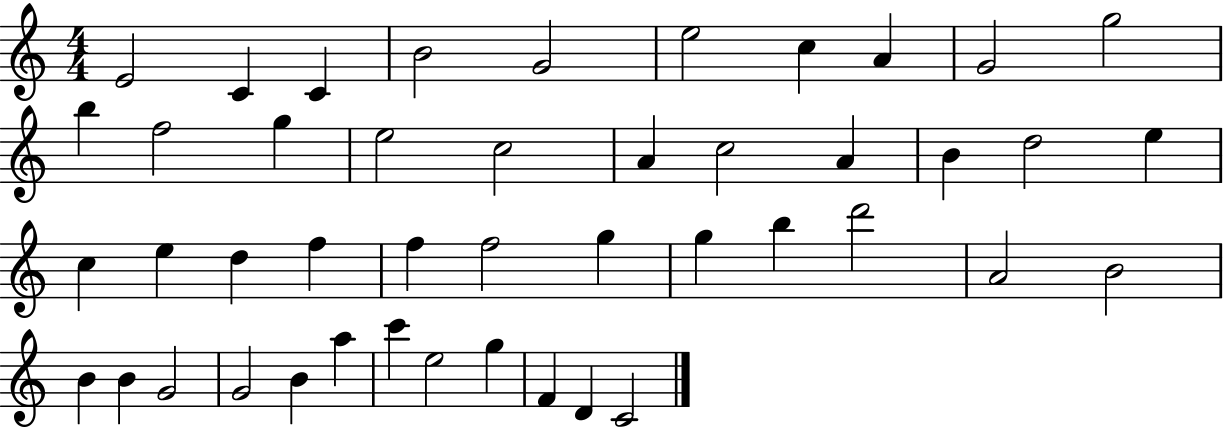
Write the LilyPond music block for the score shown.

{
  \clef treble
  \numericTimeSignature
  \time 4/4
  \key c \major
  e'2 c'4 c'4 | b'2 g'2 | e''2 c''4 a'4 | g'2 g''2 | \break b''4 f''2 g''4 | e''2 c''2 | a'4 c''2 a'4 | b'4 d''2 e''4 | \break c''4 e''4 d''4 f''4 | f''4 f''2 g''4 | g''4 b''4 d'''2 | a'2 b'2 | \break b'4 b'4 g'2 | g'2 b'4 a''4 | c'''4 e''2 g''4 | f'4 d'4 c'2 | \break \bar "|."
}